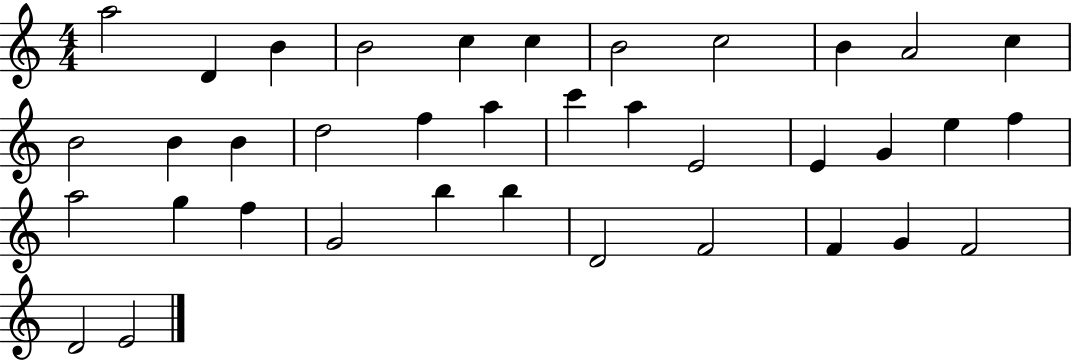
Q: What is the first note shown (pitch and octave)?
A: A5